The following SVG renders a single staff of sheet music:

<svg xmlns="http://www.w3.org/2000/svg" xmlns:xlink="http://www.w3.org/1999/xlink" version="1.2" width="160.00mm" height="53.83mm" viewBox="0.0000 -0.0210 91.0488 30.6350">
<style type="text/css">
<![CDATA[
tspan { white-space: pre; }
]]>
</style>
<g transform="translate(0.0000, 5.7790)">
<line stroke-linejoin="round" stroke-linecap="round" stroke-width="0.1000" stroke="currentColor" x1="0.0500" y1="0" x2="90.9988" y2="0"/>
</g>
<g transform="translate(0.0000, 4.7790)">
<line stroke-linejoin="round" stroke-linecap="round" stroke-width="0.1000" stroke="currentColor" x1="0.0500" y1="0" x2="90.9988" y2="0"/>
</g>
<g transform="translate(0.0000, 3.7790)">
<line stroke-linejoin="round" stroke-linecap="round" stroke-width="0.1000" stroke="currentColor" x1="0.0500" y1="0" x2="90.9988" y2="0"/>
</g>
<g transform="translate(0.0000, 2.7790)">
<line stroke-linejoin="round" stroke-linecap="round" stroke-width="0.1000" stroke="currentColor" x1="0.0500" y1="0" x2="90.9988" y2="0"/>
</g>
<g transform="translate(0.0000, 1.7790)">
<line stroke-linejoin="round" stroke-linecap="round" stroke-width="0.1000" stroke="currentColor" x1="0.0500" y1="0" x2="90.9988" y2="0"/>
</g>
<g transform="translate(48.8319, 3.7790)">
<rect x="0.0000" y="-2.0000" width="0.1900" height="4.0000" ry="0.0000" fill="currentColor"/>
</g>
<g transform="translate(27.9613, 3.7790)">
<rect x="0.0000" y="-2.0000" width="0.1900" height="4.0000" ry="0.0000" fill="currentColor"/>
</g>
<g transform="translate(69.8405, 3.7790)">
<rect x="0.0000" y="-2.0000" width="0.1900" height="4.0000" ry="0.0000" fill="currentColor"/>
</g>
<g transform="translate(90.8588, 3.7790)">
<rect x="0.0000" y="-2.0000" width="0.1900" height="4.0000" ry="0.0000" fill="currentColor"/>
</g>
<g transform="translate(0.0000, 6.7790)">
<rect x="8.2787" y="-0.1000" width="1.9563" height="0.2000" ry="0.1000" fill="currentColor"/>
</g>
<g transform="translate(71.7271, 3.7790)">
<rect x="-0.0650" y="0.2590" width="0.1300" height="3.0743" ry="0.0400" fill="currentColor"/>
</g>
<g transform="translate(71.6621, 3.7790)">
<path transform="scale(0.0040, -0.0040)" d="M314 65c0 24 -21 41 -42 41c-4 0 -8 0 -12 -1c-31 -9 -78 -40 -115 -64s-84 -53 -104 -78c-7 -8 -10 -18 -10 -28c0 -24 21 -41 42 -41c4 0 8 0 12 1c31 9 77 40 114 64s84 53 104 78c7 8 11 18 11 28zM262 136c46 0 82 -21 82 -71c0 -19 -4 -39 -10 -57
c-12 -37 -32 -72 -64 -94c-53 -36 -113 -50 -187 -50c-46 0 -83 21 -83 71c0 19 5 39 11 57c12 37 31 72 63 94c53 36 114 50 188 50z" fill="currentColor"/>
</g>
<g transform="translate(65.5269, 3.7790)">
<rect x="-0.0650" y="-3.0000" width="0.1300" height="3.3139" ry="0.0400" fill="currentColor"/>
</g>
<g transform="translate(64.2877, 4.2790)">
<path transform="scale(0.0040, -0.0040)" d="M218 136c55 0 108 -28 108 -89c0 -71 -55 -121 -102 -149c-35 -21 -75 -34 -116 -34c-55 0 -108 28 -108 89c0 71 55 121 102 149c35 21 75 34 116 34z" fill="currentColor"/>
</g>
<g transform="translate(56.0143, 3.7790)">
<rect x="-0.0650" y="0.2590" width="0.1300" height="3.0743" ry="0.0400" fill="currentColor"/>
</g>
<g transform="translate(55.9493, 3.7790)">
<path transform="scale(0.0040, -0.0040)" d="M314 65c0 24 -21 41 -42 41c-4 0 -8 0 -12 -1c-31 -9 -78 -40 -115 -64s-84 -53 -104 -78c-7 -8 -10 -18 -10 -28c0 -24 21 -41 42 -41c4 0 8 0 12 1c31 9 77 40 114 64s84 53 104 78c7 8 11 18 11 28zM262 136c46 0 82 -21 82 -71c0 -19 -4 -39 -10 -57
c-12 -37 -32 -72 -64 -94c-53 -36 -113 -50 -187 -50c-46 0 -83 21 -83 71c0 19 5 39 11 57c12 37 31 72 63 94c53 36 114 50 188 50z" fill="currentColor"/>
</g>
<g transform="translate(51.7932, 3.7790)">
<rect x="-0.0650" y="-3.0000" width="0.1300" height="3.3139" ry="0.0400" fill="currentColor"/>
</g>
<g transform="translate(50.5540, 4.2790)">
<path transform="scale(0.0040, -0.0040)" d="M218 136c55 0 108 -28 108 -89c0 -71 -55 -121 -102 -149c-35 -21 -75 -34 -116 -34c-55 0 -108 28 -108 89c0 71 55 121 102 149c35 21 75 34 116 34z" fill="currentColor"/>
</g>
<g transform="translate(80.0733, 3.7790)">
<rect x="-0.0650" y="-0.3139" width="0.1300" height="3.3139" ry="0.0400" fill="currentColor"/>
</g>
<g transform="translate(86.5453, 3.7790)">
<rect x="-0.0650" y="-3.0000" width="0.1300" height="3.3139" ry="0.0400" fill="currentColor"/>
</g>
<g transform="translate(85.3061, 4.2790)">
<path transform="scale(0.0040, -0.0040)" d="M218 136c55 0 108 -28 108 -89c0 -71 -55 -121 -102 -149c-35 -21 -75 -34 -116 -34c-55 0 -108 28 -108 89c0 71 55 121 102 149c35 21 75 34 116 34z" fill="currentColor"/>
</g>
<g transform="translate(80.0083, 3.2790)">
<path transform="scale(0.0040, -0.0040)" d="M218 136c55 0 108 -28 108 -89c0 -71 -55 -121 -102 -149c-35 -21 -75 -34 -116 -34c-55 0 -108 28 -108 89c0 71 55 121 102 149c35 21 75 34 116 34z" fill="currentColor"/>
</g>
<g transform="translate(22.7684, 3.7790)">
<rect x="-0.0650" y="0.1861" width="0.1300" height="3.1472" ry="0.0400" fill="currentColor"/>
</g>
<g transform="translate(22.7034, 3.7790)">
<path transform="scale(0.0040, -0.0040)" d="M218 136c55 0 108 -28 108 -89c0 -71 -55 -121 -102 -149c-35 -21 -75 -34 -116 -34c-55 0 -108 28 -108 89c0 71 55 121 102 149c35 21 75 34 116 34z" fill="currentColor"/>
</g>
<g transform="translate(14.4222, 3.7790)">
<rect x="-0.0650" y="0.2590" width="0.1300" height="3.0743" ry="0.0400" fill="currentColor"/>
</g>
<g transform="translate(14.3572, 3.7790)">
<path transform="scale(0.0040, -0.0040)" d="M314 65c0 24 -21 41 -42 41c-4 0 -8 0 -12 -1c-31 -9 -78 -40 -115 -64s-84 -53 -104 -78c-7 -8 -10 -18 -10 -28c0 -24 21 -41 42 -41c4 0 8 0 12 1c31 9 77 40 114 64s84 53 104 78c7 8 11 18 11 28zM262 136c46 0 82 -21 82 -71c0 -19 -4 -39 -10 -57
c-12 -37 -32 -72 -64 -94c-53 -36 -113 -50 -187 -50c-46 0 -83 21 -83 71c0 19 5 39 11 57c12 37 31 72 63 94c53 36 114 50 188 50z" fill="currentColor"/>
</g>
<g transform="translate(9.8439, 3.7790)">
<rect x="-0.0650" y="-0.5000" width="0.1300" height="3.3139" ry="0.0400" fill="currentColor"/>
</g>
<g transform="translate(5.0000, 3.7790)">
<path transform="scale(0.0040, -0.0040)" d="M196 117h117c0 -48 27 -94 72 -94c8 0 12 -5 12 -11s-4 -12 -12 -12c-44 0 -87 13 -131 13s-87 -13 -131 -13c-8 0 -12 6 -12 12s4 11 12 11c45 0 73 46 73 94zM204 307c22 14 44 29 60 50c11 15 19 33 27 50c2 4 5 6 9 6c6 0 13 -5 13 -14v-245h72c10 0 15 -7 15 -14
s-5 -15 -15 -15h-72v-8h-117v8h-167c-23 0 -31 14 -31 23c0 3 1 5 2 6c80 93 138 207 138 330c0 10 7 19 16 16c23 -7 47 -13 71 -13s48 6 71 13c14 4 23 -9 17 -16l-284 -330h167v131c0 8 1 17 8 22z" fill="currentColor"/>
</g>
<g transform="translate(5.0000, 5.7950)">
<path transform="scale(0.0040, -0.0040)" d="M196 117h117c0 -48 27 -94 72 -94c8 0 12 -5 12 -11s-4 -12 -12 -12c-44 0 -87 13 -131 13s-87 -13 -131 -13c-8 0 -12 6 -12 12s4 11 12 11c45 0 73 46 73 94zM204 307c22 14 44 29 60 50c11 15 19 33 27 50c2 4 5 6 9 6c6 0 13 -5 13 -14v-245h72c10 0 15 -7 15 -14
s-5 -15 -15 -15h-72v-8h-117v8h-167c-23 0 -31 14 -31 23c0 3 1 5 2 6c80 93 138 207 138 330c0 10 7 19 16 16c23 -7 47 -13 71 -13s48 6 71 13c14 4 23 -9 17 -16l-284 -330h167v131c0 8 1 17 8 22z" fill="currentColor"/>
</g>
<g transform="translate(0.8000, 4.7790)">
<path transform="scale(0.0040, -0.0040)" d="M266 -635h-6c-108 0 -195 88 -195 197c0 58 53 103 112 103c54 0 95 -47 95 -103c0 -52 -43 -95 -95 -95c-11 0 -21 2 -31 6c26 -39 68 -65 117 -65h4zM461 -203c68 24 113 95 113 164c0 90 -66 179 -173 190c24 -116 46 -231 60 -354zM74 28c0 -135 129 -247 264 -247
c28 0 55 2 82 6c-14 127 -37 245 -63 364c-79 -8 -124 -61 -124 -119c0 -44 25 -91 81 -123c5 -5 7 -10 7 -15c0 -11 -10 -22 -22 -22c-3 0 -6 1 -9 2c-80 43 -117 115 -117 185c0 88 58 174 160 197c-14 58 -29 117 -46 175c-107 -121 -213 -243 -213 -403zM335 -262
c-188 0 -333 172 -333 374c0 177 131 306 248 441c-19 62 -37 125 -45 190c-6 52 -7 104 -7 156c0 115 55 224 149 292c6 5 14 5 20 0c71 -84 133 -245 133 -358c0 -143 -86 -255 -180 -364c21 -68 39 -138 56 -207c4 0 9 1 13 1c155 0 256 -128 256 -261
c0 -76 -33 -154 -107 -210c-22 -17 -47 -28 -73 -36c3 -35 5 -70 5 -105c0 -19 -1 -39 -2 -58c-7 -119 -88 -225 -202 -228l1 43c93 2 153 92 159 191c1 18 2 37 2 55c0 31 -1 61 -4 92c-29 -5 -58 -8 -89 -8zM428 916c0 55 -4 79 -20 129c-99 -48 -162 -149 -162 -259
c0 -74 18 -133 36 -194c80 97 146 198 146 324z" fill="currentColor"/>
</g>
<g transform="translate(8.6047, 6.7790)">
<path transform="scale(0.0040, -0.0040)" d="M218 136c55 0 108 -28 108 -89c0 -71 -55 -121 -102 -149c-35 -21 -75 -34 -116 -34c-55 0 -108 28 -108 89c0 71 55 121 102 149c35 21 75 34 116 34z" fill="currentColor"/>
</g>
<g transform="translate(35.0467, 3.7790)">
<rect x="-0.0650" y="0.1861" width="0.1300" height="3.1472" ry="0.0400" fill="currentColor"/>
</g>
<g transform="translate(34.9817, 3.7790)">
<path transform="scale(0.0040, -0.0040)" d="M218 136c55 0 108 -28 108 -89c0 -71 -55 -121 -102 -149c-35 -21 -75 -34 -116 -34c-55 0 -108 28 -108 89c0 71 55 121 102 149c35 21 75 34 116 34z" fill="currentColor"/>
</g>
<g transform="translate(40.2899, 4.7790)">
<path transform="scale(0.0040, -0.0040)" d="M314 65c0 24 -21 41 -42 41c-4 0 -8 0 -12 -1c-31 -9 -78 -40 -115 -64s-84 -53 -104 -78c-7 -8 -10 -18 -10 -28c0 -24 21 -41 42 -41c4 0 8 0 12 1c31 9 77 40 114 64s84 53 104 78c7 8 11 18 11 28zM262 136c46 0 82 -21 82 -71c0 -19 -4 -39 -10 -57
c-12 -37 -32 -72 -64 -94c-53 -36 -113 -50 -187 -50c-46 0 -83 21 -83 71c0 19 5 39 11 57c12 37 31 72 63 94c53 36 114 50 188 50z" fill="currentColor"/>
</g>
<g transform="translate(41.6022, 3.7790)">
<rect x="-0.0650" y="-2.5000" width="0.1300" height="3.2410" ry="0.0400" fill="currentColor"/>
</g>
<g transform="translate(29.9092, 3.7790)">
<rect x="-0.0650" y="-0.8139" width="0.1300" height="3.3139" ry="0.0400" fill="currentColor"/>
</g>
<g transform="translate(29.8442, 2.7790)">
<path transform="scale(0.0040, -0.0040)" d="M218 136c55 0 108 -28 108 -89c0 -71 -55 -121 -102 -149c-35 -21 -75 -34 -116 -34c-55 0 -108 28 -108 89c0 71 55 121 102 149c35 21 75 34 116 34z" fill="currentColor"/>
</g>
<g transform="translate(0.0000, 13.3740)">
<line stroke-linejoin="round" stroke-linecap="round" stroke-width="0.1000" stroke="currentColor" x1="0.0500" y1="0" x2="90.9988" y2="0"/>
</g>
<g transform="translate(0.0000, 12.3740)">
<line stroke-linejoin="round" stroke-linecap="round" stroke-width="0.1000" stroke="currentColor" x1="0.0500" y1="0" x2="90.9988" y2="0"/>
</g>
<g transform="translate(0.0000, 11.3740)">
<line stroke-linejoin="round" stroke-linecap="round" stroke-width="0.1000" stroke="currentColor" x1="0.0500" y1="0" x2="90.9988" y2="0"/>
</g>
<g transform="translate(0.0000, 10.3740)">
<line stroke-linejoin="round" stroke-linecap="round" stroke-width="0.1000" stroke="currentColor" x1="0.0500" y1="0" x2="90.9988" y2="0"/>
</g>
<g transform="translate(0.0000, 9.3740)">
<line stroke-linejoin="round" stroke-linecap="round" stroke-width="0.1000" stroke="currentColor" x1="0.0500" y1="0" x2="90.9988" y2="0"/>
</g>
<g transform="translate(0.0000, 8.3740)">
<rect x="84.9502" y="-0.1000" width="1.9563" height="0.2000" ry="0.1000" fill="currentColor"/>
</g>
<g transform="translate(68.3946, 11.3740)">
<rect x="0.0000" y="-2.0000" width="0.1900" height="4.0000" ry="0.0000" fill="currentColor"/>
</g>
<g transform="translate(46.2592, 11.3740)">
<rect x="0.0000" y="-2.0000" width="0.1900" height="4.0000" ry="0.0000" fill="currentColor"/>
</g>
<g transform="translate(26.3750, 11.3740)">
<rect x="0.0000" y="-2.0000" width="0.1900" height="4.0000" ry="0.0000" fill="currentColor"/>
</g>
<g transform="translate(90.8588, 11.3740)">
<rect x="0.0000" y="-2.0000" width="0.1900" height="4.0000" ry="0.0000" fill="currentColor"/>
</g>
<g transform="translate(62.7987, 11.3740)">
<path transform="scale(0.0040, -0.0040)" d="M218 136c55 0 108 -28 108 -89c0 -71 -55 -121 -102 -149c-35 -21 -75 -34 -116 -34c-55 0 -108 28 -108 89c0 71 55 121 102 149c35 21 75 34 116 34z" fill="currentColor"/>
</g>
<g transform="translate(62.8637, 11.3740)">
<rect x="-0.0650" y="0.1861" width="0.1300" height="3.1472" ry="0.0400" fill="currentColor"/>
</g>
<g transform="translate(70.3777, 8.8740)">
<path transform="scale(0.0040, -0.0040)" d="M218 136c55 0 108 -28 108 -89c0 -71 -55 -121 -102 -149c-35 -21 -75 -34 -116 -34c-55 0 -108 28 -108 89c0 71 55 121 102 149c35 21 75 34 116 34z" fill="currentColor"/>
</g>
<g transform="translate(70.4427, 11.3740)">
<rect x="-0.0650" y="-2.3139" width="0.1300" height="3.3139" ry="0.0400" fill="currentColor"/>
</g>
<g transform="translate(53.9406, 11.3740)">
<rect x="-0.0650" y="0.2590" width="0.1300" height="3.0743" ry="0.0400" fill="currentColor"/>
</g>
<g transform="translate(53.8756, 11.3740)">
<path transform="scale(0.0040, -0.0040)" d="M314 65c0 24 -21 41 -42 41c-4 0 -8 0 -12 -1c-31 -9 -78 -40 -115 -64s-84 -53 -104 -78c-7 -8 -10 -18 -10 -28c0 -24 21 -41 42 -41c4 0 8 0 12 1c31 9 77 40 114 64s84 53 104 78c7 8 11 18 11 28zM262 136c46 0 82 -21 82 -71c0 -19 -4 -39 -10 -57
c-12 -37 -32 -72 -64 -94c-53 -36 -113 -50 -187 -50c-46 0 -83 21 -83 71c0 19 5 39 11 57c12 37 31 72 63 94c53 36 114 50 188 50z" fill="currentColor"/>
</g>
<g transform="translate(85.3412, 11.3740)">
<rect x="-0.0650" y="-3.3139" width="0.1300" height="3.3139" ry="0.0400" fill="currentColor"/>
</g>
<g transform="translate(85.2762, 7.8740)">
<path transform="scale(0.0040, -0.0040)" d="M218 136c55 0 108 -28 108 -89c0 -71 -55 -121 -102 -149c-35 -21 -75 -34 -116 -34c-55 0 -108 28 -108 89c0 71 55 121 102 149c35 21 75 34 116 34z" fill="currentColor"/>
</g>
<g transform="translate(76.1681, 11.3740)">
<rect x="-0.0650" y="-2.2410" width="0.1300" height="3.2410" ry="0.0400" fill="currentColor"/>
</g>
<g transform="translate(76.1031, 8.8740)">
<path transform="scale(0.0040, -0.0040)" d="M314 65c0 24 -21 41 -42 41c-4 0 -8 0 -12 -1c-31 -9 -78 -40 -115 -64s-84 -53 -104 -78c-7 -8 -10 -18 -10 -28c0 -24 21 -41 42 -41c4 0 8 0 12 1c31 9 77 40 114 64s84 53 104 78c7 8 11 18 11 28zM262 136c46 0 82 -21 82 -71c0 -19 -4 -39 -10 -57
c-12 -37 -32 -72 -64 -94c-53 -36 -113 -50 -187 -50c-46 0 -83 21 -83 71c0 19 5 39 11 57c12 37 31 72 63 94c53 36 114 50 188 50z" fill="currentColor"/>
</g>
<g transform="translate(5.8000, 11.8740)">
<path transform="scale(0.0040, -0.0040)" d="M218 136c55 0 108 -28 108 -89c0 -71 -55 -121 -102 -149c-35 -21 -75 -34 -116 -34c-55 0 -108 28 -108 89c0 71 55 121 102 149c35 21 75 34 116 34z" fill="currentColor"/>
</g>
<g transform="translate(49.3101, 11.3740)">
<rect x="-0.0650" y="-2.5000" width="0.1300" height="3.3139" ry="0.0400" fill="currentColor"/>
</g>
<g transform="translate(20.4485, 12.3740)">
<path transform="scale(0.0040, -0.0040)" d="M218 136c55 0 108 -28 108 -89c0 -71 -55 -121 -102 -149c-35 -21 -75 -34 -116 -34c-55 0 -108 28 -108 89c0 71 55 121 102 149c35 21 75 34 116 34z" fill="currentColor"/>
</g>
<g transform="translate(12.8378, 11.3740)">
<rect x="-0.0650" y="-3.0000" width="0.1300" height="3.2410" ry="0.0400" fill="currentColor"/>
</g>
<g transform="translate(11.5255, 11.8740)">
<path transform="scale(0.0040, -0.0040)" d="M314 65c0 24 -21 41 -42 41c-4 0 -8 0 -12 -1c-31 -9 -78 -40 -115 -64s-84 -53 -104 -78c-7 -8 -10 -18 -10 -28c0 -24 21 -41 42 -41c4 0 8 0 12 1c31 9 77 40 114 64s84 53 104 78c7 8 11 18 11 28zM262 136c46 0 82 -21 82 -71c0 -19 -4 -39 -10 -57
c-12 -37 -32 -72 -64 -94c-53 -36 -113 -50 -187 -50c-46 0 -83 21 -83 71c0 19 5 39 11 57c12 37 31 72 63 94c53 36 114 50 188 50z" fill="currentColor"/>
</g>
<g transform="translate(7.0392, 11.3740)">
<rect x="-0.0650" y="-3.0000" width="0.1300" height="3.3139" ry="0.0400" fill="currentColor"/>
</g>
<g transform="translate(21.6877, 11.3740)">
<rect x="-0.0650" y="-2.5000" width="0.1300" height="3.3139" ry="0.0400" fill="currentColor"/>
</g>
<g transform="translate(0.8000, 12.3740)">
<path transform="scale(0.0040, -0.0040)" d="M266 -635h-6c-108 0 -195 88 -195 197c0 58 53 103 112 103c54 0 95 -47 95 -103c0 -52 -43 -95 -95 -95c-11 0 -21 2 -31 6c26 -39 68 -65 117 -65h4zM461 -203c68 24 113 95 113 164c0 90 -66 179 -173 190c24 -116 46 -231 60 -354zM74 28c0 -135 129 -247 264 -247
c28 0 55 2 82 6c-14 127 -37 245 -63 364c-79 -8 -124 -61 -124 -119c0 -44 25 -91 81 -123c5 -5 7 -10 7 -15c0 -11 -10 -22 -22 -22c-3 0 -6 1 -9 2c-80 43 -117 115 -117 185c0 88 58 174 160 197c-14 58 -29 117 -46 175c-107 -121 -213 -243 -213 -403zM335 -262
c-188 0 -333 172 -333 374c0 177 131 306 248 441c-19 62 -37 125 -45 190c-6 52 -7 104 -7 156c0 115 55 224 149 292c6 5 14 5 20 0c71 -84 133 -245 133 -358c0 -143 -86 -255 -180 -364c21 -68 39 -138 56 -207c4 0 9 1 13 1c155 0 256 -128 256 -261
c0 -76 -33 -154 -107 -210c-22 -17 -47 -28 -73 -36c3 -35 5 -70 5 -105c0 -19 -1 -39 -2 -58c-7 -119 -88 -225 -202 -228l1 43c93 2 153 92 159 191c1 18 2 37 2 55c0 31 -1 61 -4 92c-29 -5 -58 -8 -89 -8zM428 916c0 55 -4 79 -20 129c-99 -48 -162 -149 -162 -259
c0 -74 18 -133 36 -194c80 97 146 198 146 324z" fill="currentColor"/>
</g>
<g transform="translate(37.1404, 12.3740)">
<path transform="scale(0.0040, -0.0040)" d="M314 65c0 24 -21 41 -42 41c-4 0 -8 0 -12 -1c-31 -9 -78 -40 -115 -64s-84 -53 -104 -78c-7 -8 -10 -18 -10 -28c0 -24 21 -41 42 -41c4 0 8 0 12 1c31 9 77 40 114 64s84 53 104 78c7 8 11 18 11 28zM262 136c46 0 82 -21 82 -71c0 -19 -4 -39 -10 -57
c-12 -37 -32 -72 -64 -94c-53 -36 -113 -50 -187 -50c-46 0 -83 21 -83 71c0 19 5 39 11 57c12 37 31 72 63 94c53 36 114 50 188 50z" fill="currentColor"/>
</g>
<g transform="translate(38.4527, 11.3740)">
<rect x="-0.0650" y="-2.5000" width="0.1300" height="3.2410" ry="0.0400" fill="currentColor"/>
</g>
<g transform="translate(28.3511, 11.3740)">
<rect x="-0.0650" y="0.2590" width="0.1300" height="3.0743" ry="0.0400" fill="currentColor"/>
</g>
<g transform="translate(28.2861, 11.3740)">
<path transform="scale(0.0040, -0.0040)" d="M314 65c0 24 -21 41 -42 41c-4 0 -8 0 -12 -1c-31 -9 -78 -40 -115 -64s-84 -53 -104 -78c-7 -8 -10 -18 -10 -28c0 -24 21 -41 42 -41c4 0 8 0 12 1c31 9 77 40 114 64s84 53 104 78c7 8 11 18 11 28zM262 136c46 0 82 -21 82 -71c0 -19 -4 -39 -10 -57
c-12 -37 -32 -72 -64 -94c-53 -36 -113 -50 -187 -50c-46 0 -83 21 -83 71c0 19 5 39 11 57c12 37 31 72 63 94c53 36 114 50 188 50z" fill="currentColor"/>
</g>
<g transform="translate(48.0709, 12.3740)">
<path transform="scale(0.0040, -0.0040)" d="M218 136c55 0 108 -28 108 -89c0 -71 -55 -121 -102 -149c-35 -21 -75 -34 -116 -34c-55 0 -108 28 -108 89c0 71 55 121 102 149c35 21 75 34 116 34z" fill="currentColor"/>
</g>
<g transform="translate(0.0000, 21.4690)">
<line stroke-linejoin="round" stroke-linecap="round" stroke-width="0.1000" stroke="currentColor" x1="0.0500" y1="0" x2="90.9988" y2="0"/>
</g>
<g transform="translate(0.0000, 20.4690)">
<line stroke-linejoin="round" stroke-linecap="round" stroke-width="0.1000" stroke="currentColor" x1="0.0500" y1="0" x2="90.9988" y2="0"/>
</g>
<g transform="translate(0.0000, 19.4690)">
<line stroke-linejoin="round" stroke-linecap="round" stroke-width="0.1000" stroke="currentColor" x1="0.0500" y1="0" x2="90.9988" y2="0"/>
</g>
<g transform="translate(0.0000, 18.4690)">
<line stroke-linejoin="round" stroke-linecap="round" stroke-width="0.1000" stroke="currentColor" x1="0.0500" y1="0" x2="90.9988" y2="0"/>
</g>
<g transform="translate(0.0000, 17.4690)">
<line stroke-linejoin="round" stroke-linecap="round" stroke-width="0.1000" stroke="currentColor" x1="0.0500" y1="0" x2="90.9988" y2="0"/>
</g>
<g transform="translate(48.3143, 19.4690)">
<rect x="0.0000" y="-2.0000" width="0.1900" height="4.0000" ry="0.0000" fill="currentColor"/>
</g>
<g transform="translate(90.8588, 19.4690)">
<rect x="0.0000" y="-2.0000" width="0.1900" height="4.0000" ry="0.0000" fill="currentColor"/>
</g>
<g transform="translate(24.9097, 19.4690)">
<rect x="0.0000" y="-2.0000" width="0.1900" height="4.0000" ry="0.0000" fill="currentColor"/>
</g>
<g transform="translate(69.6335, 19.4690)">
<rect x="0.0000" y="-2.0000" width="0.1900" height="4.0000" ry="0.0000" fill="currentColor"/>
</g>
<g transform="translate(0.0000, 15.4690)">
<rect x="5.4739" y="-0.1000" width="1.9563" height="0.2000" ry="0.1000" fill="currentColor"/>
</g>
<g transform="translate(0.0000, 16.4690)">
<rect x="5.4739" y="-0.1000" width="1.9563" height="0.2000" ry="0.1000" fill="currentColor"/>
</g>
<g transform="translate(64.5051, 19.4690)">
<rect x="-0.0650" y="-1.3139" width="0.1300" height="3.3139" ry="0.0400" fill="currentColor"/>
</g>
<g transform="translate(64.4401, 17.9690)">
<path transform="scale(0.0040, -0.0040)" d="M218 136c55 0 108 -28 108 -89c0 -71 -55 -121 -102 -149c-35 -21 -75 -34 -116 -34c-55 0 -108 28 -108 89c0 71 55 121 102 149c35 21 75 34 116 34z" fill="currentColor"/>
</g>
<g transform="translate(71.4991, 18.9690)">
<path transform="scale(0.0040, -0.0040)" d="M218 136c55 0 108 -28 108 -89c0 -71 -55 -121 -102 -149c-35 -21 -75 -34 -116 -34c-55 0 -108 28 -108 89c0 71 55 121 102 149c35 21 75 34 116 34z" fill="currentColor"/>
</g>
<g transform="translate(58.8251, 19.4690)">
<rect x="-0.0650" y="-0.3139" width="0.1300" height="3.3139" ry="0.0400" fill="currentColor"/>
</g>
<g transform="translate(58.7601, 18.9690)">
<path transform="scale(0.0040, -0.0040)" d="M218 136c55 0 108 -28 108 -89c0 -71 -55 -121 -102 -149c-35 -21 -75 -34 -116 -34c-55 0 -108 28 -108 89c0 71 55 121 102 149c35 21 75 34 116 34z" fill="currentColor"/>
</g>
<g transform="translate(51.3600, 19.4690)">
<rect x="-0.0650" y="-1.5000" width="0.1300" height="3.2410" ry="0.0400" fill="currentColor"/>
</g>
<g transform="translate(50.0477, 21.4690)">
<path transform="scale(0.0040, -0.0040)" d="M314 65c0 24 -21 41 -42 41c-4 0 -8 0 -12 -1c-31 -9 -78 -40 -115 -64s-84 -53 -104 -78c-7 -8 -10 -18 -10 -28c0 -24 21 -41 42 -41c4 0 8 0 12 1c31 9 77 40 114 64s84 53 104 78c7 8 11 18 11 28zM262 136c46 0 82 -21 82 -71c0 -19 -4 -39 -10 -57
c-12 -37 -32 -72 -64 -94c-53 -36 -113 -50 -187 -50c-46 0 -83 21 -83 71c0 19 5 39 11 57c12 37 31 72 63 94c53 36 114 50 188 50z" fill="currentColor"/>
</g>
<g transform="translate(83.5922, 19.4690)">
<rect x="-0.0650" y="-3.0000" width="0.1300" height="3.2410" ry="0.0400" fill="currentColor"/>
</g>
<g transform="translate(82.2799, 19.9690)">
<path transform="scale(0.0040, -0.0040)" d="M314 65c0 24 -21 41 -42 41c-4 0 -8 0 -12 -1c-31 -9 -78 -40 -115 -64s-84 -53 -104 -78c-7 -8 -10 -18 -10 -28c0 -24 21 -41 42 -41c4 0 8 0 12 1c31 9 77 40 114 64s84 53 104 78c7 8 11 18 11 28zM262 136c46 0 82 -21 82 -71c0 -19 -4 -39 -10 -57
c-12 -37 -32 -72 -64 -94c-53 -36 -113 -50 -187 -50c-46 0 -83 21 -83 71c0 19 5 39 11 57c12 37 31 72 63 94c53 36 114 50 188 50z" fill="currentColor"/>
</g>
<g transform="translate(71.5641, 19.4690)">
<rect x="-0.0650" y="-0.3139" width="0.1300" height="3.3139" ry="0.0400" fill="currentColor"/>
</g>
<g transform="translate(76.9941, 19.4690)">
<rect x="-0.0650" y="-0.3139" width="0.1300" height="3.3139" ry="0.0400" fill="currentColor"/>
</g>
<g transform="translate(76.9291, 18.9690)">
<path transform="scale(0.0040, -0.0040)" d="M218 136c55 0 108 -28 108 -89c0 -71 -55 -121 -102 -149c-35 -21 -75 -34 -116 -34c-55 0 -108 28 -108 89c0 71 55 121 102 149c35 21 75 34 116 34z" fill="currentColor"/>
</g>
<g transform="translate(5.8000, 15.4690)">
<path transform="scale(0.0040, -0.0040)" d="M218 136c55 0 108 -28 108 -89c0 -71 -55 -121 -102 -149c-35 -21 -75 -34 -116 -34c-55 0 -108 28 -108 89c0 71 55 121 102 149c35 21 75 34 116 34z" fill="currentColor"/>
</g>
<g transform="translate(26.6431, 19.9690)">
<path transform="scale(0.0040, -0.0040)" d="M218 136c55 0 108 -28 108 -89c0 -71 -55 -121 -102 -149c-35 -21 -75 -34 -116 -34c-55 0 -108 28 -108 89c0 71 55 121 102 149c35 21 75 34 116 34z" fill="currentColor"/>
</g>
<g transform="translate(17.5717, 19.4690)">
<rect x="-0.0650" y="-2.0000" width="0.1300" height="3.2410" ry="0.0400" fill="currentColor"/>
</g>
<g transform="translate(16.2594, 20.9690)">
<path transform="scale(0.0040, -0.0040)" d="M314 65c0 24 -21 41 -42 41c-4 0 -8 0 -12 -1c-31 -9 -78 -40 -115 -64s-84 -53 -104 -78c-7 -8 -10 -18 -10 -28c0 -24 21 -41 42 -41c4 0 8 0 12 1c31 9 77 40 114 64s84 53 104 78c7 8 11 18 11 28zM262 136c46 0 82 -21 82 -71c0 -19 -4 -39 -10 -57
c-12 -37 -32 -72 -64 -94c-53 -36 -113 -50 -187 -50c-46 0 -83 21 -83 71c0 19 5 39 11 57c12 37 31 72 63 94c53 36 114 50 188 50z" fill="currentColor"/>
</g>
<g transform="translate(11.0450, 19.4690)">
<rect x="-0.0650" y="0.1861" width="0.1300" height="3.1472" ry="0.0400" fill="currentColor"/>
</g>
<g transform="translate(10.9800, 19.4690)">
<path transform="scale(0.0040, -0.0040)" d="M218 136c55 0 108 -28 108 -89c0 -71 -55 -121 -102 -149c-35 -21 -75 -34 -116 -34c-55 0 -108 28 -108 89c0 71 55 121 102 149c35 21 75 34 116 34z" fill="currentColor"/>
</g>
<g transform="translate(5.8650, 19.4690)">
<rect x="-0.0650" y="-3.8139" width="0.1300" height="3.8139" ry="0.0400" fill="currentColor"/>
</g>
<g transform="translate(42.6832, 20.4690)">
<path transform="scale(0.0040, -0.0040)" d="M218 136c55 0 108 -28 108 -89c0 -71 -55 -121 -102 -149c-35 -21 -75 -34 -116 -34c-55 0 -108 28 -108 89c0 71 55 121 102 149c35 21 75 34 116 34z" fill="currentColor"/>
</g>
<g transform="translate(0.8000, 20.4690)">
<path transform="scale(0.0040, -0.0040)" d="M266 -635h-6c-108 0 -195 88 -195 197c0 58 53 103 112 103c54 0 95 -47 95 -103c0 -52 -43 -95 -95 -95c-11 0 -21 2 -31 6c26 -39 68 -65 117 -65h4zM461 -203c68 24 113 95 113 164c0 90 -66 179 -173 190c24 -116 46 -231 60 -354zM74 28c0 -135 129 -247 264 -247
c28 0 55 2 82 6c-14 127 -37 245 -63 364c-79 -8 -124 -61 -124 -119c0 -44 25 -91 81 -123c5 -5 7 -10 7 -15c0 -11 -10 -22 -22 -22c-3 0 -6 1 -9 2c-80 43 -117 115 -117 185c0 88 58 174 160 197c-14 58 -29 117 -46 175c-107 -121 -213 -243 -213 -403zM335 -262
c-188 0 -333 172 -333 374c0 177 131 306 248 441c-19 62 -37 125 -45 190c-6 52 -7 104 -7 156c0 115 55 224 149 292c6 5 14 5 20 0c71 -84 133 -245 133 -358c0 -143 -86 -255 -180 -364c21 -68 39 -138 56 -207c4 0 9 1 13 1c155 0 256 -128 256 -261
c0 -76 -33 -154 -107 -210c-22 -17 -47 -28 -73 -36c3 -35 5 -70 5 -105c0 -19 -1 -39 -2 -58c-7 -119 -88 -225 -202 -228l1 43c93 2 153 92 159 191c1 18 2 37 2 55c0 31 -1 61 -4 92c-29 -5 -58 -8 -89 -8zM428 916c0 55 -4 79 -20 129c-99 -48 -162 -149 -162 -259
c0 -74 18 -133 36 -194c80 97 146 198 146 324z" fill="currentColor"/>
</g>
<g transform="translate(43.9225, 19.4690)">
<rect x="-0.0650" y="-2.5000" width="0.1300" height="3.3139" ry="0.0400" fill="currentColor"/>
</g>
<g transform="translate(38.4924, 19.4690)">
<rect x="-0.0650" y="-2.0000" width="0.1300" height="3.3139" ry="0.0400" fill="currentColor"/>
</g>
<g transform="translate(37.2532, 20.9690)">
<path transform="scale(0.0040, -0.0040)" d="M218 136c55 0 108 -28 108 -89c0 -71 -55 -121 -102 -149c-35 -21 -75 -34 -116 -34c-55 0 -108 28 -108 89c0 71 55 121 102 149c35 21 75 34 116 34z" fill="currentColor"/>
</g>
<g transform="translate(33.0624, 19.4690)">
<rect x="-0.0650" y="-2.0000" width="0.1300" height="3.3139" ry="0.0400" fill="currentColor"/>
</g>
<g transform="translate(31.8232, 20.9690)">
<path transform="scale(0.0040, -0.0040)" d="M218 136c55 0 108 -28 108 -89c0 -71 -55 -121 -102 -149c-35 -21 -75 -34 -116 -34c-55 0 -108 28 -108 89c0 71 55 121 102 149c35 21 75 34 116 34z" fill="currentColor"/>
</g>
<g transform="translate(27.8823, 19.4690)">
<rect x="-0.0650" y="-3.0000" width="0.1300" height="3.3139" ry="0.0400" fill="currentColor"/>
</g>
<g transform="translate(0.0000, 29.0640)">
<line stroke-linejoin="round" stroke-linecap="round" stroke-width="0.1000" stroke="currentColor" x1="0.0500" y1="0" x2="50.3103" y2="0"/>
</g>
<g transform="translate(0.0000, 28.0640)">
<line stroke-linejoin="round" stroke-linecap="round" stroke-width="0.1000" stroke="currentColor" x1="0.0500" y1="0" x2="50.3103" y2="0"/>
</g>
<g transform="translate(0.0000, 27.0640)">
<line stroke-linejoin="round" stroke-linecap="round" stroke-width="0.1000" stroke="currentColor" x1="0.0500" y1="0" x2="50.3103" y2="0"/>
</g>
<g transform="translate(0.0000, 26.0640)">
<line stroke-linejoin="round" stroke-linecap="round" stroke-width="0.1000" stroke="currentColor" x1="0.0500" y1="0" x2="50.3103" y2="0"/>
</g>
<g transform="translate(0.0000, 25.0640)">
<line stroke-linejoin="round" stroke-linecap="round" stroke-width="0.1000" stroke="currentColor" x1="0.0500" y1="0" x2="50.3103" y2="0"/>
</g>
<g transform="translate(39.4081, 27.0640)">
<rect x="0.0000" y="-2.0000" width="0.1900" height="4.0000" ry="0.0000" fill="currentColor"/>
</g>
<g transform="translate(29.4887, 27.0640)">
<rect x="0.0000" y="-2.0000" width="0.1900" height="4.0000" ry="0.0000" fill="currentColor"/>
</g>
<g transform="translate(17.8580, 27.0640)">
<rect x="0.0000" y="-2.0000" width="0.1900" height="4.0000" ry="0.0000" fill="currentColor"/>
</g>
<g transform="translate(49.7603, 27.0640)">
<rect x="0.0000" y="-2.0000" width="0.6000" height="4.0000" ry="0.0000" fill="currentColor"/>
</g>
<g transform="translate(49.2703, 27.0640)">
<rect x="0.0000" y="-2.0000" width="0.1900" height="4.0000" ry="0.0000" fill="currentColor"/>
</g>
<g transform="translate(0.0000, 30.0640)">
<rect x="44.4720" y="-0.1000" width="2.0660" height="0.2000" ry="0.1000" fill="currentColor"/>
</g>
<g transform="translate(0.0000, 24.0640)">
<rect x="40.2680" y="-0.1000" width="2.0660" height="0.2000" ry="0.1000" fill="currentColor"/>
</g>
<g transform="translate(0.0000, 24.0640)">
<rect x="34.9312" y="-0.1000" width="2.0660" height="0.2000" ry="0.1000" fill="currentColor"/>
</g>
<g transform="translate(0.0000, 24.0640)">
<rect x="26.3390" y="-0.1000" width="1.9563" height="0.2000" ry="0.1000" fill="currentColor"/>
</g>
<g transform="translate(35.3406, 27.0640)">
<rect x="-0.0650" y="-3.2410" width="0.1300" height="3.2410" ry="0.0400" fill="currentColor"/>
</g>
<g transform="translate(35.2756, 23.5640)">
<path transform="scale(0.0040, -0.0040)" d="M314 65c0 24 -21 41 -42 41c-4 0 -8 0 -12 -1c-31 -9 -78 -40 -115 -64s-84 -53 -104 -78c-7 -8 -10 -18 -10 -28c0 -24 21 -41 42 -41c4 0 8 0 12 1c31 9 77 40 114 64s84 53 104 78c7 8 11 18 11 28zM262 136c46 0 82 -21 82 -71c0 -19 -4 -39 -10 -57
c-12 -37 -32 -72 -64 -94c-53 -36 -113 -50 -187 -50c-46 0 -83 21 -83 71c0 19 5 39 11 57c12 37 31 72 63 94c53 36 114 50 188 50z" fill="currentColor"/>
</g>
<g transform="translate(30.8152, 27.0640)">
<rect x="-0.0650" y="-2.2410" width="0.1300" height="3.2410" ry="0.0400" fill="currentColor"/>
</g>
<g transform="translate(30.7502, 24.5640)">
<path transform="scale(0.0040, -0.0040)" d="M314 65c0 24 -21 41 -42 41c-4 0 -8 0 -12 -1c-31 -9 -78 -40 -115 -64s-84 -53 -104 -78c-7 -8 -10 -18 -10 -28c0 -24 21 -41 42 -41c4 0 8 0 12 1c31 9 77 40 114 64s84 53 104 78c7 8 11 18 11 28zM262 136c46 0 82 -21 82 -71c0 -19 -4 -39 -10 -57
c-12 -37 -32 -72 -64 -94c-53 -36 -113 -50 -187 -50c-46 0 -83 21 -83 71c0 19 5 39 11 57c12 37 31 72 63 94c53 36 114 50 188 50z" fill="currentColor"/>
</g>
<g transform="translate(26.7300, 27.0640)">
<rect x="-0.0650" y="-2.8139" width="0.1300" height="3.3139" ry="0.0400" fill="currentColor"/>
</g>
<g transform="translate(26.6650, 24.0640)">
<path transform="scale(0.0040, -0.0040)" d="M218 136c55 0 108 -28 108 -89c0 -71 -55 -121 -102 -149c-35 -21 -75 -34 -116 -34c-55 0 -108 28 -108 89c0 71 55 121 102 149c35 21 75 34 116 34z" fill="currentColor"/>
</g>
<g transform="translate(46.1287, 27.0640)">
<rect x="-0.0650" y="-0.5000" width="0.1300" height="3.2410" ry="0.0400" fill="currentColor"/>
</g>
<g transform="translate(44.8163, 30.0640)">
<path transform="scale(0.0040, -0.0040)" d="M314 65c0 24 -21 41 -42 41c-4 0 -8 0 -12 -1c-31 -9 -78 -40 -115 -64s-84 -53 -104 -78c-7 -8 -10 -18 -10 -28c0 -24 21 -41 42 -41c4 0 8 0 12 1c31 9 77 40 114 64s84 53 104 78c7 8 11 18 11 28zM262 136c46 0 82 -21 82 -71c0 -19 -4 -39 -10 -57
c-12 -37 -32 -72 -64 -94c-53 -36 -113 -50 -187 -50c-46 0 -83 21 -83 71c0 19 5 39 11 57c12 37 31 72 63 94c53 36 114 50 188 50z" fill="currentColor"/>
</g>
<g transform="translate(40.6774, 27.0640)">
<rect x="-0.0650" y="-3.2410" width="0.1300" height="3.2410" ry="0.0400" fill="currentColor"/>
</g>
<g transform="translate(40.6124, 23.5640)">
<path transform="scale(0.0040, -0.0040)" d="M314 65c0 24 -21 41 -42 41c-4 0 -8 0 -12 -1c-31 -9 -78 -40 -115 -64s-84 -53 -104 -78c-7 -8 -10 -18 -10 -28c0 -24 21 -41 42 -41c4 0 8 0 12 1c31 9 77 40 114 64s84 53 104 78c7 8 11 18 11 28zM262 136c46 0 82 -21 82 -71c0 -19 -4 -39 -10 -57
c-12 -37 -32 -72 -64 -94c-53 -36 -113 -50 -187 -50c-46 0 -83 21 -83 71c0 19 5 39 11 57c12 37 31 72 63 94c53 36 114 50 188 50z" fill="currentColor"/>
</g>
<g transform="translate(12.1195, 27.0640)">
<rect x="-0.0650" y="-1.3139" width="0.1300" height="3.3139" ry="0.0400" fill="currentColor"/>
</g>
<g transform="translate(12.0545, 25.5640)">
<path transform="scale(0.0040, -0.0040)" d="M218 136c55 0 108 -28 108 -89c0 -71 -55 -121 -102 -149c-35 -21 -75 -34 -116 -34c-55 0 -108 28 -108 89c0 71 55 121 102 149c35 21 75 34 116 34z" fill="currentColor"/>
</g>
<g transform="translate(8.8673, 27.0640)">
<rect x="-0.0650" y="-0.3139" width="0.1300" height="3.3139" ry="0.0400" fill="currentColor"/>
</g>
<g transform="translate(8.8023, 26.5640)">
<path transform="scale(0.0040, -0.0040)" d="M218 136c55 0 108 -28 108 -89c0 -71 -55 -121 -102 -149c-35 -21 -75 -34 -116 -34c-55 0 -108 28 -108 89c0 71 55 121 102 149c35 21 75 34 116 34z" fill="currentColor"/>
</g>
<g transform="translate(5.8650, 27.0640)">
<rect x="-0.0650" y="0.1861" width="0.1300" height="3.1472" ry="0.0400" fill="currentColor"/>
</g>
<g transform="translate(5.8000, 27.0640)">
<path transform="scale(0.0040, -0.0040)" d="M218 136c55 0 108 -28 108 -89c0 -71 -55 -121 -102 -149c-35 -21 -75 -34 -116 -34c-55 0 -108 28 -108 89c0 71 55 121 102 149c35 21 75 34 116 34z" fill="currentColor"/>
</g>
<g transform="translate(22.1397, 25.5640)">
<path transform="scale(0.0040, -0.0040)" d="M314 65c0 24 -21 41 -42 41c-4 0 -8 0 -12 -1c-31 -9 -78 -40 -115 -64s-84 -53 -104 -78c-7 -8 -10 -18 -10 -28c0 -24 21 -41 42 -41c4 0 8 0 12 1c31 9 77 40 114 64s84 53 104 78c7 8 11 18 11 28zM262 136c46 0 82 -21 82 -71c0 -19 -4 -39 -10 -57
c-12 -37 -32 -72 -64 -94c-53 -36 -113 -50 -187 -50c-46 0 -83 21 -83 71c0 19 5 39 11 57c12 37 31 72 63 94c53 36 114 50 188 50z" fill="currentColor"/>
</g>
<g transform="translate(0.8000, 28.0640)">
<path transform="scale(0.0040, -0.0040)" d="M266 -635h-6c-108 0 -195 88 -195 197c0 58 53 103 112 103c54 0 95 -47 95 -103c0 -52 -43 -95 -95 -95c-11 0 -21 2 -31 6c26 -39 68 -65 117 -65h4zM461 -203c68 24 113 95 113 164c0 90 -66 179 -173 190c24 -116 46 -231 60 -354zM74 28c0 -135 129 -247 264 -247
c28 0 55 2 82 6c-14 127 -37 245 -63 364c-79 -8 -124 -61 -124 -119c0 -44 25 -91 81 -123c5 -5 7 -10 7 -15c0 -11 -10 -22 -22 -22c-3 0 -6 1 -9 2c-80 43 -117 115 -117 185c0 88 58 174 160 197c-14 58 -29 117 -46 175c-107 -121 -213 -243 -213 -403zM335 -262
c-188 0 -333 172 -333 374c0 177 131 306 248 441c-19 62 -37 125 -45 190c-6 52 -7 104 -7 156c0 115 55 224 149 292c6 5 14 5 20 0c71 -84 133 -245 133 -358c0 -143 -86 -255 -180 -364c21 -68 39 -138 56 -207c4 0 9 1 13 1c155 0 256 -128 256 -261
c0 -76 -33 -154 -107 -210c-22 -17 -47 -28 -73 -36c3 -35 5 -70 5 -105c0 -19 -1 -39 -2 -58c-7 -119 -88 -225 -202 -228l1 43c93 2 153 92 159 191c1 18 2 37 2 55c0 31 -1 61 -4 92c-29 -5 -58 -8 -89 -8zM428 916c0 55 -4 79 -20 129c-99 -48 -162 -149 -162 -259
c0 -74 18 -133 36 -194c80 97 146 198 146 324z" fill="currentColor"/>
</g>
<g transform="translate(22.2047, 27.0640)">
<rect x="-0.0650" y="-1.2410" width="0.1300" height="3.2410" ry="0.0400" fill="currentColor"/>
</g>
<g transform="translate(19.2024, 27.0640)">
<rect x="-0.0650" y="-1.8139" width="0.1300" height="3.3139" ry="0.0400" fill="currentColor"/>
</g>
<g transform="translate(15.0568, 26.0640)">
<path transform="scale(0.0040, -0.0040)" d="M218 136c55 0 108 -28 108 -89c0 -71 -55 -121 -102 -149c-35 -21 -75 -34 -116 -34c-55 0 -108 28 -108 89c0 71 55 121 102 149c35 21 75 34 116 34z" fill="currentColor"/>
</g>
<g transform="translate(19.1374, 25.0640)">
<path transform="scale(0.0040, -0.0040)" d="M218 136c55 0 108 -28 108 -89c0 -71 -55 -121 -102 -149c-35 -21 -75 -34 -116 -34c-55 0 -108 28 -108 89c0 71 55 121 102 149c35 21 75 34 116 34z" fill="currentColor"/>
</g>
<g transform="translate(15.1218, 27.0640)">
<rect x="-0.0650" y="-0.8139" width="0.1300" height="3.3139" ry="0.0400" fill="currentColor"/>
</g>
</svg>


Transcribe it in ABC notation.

X:1
T:
M:4/4
L:1/8
K:C
C2 B4 B2 | d2 B2 G4 | A2 B4 A2 | B4 c2 A2 |
A2 A4 G2 | B4 G4 | G2 B4 B2 | g2 g4 b2 |
c'2 B2 F4 | A2 F2 F2 G2 | E4 c2 e2 | c2 c2 A4 |
B2 c2 e2 d2 | f2 e4 a2 | g4 b4 | b4 C4 |]